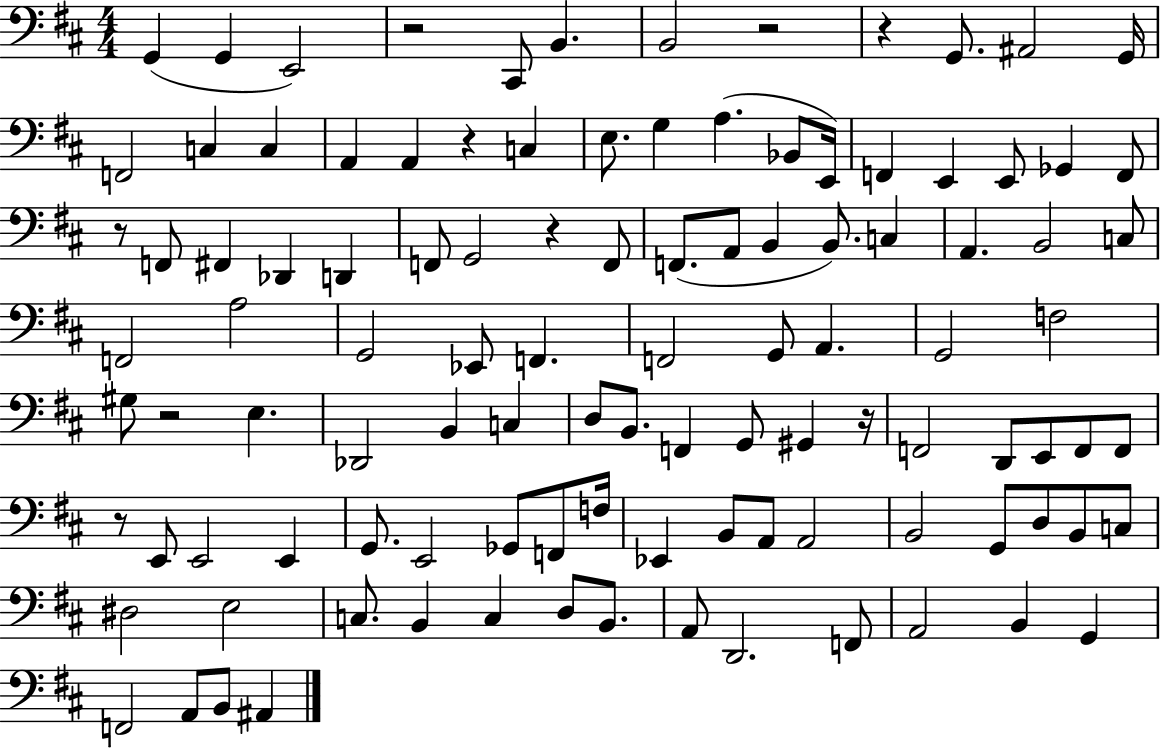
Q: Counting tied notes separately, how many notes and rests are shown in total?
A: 108